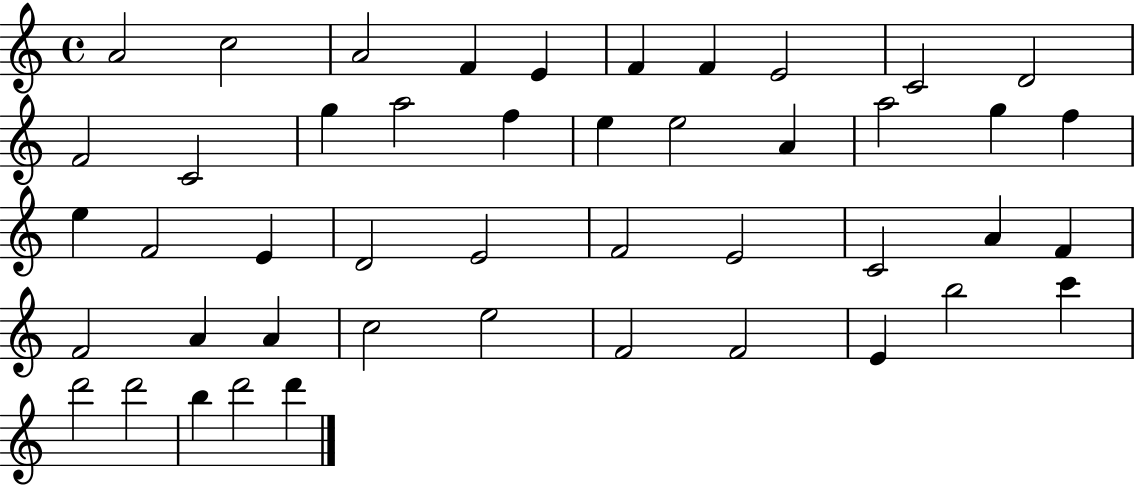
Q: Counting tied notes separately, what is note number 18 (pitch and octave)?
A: A4